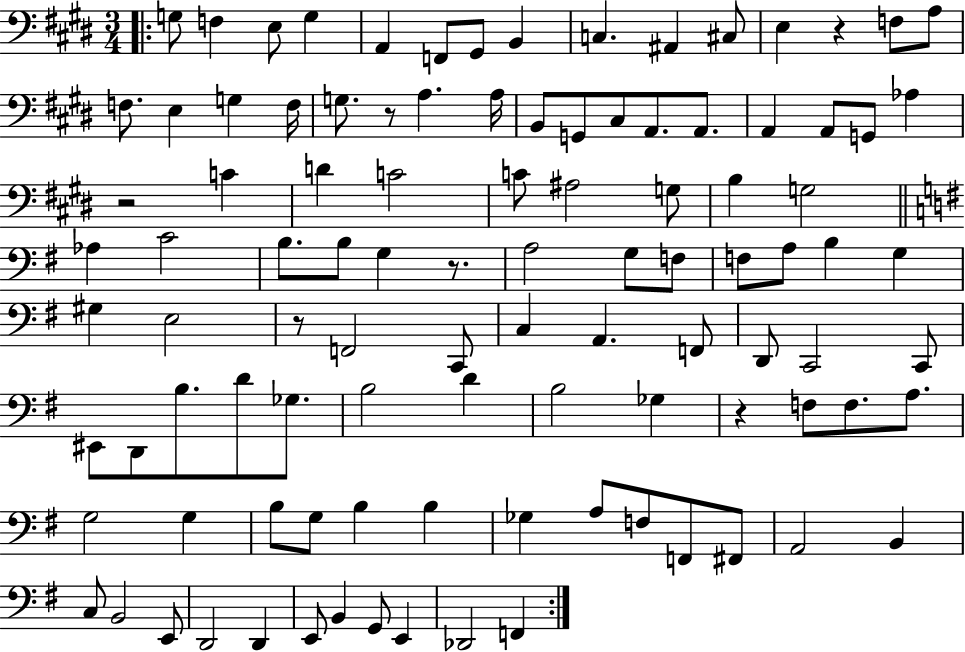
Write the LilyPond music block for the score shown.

{
  \clef bass
  \numericTimeSignature
  \time 3/4
  \key e \major
  \repeat volta 2 { \bar ".|:" g8 f4 e8 g4 | a,4 f,8 gis,8 b,4 | c4. ais,4 cis8 | e4 r4 f8 a8 | \break f8. e4 g4 f16 | g8. r8 a4. a16 | b,8 g,8 cis8 a,8. a,8. | a,4 a,8 g,8 aes4 | \break r2 c'4 | d'4 c'2 | c'8 ais2 g8 | b4 g2 | \break \bar "||" \break \key g \major aes4 c'2 | b8. b8 g4 r8. | a2 g8 f8 | f8 a8 b4 g4 | \break gis4 e2 | r8 f,2 c,8 | c4 a,4. f,8 | d,8 c,2 c,8 | \break eis,8 d,8 b8. d'8 ges8. | b2 d'4 | b2 ges4 | r4 f8 f8. a8. | \break g2 g4 | b8 g8 b4 b4 | ges4 a8 f8 f,8 fis,8 | a,2 b,4 | \break c8 b,2 e,8 | d,2 d,4 | e,8 b,4 g,8 e,4 | des,2 f,4 | \break }
}